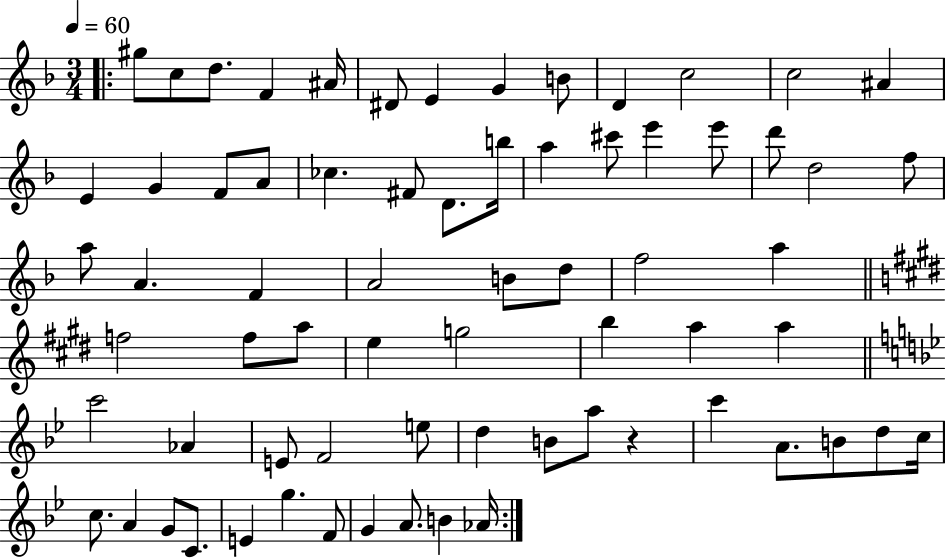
{
  \clef treble
  \numericTimeSignature
  \time 3/4
  \key f \major
  \tempo 4 = 60
  \repeat volta 2 { \bar ".|:" gis''8 c''8 d''8. f'4 ais'16 | dis'8 e'4 g'4 b'8 | d'4 c''2 | c''2 ais'4 | \break e'4 g'4 f'8 a'8 | ces''4. fis'8 d'8. b''16 | a''4 cis'''8 e'''4 e'''8 | d'''8 d''2 f''8 | \break a''8 a'4. f'4 | a'2 b'8 d''8 | f''2 a''4 | \bar "||" \break \key e \major f''2 f''8 a''8 | e''4 g''2 | b''4 a''4 a''4 | \bar "||" \break \key bes \major c'''2 aes'4 | e'8 f'2 e''8 | d''4 b'8 a''8 r4 | c'''4 a'8. b'8 d''8 c''16 | \break c''8. a'4 g'8 c'8. | e'4 g''4. f'8 | g'4 a'8. b'4 aes'16 | }
}